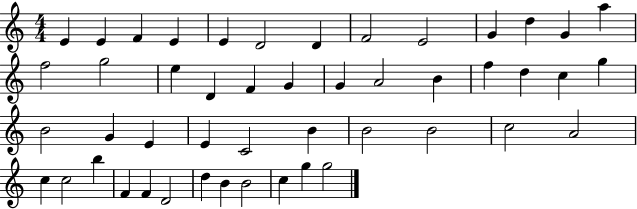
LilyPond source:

{
  \clef treble
  \numericTimeSignature
  \time 4/4
  \key c \major
  e'4 e'4 f'4 e'4 | e'4 d'2 d'4 | f'2 e'2 | g'4 d''4 g'4 a''4 | \break f''2 g''2 | e''4 d'4 f'4 g'4 | g'4 a'2 b'4 | f''4 d''4 c''4 g''4 | \break b'2 g'4 e'4 | e'4 c'2 b'4 | b'2 b'2 | c''2 a'2 | \break c''4 c''2 b''4 | f'4 f'4 d'2 | d''4 b'4 b'2 | c''4 g''4 g''2 | \break \bar "|."
}